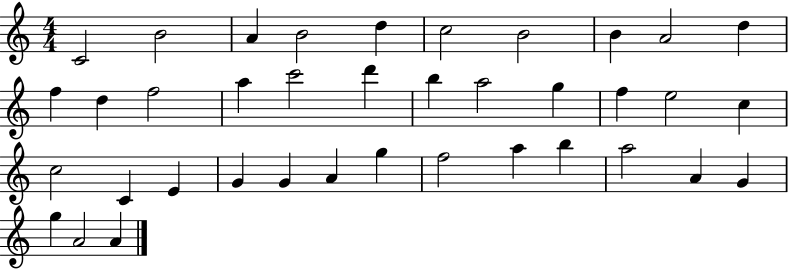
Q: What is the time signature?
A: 4/4